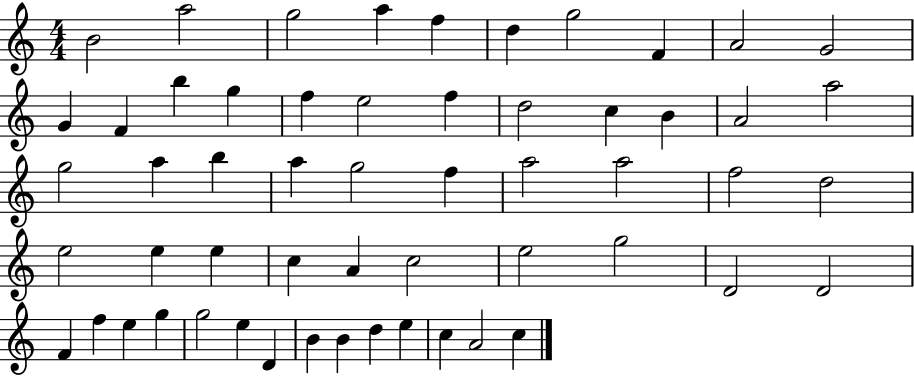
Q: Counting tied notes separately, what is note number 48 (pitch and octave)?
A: E5